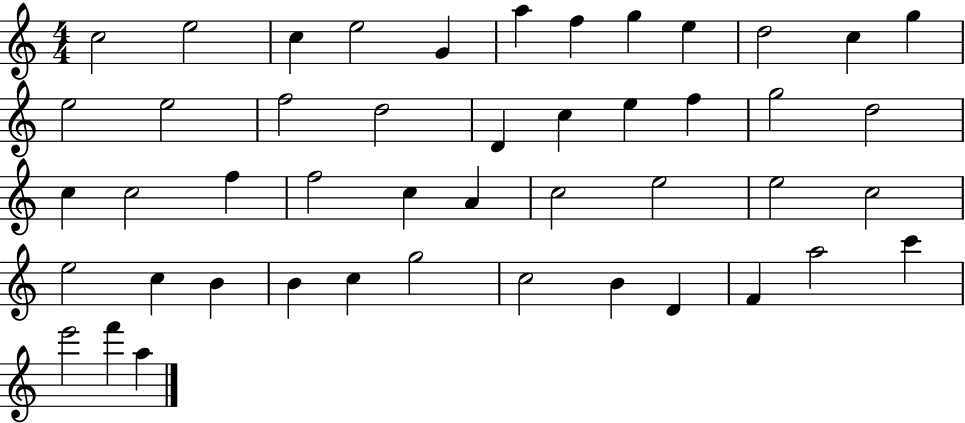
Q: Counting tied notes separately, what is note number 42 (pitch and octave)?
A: F4